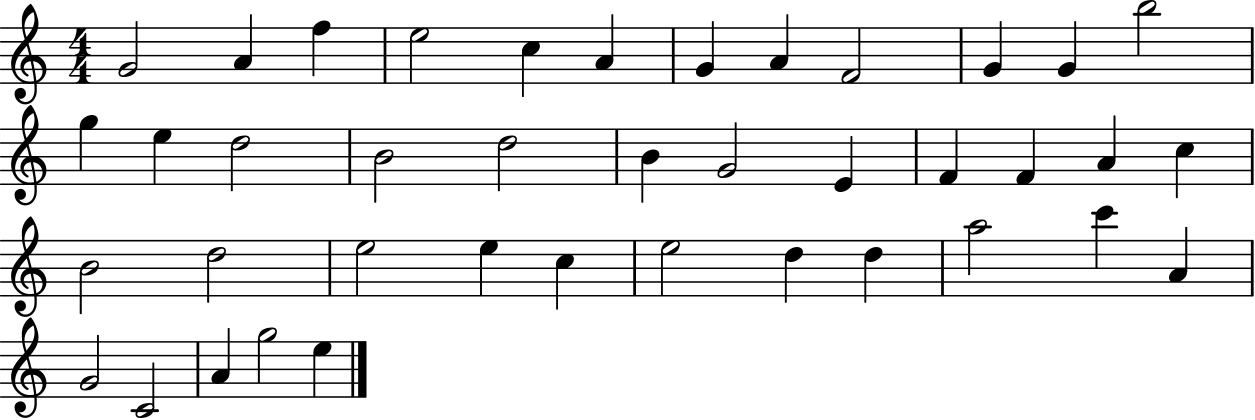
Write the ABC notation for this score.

X:1
T:
M:4/4
L:1/8
K:C
G4 A2 f2 | e4 c2 A2 | G2 A2 F4 | G2 G2 b4 |
g2 e2 d4 | B4 d4 | B2 G4 E2 | F2 F2 A2 c2 |
B4 d4 | e4 e2 c2 | e4 d2 d2 | a4 c'2 A2 |
G4 C4 | A2 g4 e2 |]